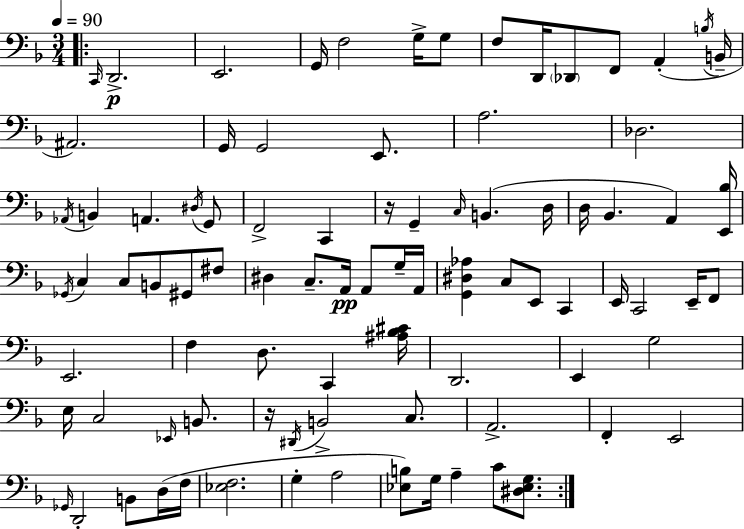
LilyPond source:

{
  \clef bass
  \numericTimeSignature
  \time 3/4
  \key f \major
  \tempo 4 = 90
  \repeat volta 2 { \bar ".|:" \grace { c,16 }\p d,2.-> | e,2. | g,16 f2 g16-> g8 | f8 d,16 \parenthesize des,8 f,8 a,4-.( \acciaccatura { b16 } b,16-- | \break ais,2.) | g,16 g,2 e,8. | a2. | des2. | \break \acciaccatura { aes,16 } b,4 a,4. \acciaccatura { dis16 } g,8 | f,2-> c,4 | r16 g,4-- \grace { c16 }( b,4. d16 | d16 bes,4. a,4) <e, bes>16 | \break \acciaccatura { ges,16 } c4 c8 b,8 gis,8 fis8 | dis4 c8.-- a,16\pp a,8 g16-- a,16 | <g, dis aes>4 c8 e,8 c,4 | e,16 c,2 e,16-- f,8 | \break e,2. | f4 d8. c,4 <ais bes cis'>16 | d,2. | e,4 g2 | \break e16 c2 \grace { ees,16 } b,8. | r16 \acciaccatura { dis,16 } b,2-> c8. | a,2.-> | f,4-. e,2 | \break \grace { ges,16 } d,2-. b,8 d16( f16 | <ees f>2. | g4-. a2 | <ees b>8) g16 a4-- c'8 <dis ees g>8. | \break }
}